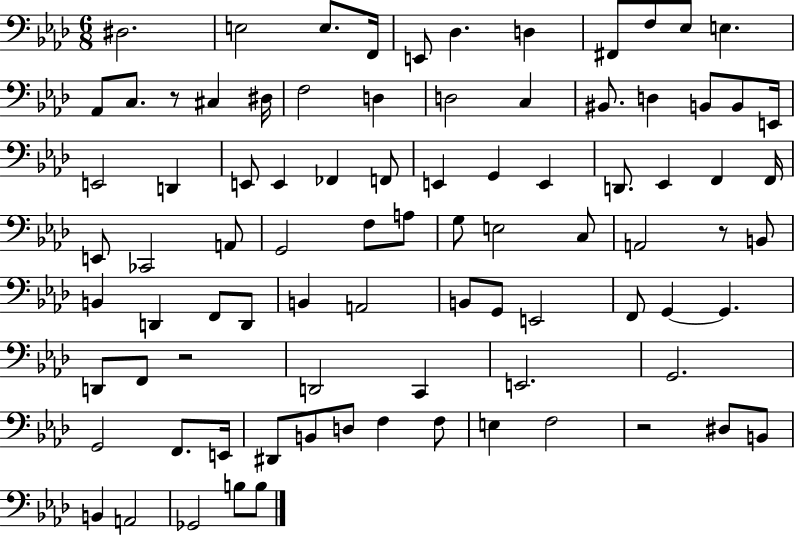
{
  \clef bass
  \numericTimeSignature
  \time 6/8
  \key aes \major
  dis2. | e2 e8. f,16 | e,8 des4. d4 | fis,8 f8 ees8 e4. | \break aes,8 c8. r8 cis4 dis16 | f2 d4 | d2 c4 | bis,8. d4 b,8 b,8 e,16 | \break e,2 d,4 | e,8 e,4 fes,4 f,8 | e,4 g,4 e,4 | d,8. ees,4 f,4 f,16 | \break e,8 ces,2 a,8 | g,2 f8 a8 | g8 e2 c8 | a,2 r8 b,8 | \break b,4 d,4 f,8 d,8 | b,4 a,2 | b,8 g,8 e,2 | f,8 g,4~ g,4. | \break d,8 f,8 r2 | d,2 c,4 | e,2. | g,2. | \break g,2 f,8. e,16 | dis,8 b,8 d8 f4 f8 | e4 f2 | r2 dis8 b,8 | \break b,4 a,2 | ges,2 b8 b8 | \bar "|."
}